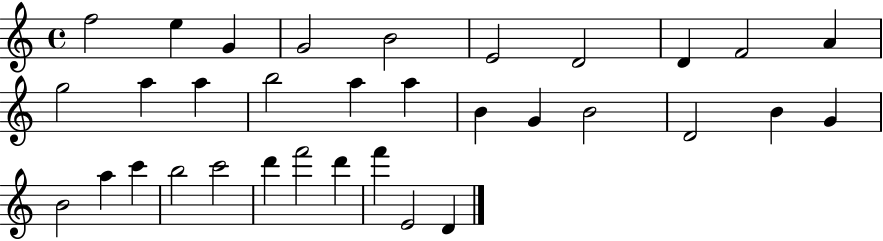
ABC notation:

X:1
T:
M:C
L:1/8
K:C
f4 e2 G2 | G4 B4 | E4 D4 | D2 F4 A2 |
g4 a2 a2 | b4 a2 a2 | B2 G2 B4 | D4 B2 G2 |
B4 a2 c'2 | b4 c'4 | d'2 f'4 d'2 | f'2 E4 D2 |]